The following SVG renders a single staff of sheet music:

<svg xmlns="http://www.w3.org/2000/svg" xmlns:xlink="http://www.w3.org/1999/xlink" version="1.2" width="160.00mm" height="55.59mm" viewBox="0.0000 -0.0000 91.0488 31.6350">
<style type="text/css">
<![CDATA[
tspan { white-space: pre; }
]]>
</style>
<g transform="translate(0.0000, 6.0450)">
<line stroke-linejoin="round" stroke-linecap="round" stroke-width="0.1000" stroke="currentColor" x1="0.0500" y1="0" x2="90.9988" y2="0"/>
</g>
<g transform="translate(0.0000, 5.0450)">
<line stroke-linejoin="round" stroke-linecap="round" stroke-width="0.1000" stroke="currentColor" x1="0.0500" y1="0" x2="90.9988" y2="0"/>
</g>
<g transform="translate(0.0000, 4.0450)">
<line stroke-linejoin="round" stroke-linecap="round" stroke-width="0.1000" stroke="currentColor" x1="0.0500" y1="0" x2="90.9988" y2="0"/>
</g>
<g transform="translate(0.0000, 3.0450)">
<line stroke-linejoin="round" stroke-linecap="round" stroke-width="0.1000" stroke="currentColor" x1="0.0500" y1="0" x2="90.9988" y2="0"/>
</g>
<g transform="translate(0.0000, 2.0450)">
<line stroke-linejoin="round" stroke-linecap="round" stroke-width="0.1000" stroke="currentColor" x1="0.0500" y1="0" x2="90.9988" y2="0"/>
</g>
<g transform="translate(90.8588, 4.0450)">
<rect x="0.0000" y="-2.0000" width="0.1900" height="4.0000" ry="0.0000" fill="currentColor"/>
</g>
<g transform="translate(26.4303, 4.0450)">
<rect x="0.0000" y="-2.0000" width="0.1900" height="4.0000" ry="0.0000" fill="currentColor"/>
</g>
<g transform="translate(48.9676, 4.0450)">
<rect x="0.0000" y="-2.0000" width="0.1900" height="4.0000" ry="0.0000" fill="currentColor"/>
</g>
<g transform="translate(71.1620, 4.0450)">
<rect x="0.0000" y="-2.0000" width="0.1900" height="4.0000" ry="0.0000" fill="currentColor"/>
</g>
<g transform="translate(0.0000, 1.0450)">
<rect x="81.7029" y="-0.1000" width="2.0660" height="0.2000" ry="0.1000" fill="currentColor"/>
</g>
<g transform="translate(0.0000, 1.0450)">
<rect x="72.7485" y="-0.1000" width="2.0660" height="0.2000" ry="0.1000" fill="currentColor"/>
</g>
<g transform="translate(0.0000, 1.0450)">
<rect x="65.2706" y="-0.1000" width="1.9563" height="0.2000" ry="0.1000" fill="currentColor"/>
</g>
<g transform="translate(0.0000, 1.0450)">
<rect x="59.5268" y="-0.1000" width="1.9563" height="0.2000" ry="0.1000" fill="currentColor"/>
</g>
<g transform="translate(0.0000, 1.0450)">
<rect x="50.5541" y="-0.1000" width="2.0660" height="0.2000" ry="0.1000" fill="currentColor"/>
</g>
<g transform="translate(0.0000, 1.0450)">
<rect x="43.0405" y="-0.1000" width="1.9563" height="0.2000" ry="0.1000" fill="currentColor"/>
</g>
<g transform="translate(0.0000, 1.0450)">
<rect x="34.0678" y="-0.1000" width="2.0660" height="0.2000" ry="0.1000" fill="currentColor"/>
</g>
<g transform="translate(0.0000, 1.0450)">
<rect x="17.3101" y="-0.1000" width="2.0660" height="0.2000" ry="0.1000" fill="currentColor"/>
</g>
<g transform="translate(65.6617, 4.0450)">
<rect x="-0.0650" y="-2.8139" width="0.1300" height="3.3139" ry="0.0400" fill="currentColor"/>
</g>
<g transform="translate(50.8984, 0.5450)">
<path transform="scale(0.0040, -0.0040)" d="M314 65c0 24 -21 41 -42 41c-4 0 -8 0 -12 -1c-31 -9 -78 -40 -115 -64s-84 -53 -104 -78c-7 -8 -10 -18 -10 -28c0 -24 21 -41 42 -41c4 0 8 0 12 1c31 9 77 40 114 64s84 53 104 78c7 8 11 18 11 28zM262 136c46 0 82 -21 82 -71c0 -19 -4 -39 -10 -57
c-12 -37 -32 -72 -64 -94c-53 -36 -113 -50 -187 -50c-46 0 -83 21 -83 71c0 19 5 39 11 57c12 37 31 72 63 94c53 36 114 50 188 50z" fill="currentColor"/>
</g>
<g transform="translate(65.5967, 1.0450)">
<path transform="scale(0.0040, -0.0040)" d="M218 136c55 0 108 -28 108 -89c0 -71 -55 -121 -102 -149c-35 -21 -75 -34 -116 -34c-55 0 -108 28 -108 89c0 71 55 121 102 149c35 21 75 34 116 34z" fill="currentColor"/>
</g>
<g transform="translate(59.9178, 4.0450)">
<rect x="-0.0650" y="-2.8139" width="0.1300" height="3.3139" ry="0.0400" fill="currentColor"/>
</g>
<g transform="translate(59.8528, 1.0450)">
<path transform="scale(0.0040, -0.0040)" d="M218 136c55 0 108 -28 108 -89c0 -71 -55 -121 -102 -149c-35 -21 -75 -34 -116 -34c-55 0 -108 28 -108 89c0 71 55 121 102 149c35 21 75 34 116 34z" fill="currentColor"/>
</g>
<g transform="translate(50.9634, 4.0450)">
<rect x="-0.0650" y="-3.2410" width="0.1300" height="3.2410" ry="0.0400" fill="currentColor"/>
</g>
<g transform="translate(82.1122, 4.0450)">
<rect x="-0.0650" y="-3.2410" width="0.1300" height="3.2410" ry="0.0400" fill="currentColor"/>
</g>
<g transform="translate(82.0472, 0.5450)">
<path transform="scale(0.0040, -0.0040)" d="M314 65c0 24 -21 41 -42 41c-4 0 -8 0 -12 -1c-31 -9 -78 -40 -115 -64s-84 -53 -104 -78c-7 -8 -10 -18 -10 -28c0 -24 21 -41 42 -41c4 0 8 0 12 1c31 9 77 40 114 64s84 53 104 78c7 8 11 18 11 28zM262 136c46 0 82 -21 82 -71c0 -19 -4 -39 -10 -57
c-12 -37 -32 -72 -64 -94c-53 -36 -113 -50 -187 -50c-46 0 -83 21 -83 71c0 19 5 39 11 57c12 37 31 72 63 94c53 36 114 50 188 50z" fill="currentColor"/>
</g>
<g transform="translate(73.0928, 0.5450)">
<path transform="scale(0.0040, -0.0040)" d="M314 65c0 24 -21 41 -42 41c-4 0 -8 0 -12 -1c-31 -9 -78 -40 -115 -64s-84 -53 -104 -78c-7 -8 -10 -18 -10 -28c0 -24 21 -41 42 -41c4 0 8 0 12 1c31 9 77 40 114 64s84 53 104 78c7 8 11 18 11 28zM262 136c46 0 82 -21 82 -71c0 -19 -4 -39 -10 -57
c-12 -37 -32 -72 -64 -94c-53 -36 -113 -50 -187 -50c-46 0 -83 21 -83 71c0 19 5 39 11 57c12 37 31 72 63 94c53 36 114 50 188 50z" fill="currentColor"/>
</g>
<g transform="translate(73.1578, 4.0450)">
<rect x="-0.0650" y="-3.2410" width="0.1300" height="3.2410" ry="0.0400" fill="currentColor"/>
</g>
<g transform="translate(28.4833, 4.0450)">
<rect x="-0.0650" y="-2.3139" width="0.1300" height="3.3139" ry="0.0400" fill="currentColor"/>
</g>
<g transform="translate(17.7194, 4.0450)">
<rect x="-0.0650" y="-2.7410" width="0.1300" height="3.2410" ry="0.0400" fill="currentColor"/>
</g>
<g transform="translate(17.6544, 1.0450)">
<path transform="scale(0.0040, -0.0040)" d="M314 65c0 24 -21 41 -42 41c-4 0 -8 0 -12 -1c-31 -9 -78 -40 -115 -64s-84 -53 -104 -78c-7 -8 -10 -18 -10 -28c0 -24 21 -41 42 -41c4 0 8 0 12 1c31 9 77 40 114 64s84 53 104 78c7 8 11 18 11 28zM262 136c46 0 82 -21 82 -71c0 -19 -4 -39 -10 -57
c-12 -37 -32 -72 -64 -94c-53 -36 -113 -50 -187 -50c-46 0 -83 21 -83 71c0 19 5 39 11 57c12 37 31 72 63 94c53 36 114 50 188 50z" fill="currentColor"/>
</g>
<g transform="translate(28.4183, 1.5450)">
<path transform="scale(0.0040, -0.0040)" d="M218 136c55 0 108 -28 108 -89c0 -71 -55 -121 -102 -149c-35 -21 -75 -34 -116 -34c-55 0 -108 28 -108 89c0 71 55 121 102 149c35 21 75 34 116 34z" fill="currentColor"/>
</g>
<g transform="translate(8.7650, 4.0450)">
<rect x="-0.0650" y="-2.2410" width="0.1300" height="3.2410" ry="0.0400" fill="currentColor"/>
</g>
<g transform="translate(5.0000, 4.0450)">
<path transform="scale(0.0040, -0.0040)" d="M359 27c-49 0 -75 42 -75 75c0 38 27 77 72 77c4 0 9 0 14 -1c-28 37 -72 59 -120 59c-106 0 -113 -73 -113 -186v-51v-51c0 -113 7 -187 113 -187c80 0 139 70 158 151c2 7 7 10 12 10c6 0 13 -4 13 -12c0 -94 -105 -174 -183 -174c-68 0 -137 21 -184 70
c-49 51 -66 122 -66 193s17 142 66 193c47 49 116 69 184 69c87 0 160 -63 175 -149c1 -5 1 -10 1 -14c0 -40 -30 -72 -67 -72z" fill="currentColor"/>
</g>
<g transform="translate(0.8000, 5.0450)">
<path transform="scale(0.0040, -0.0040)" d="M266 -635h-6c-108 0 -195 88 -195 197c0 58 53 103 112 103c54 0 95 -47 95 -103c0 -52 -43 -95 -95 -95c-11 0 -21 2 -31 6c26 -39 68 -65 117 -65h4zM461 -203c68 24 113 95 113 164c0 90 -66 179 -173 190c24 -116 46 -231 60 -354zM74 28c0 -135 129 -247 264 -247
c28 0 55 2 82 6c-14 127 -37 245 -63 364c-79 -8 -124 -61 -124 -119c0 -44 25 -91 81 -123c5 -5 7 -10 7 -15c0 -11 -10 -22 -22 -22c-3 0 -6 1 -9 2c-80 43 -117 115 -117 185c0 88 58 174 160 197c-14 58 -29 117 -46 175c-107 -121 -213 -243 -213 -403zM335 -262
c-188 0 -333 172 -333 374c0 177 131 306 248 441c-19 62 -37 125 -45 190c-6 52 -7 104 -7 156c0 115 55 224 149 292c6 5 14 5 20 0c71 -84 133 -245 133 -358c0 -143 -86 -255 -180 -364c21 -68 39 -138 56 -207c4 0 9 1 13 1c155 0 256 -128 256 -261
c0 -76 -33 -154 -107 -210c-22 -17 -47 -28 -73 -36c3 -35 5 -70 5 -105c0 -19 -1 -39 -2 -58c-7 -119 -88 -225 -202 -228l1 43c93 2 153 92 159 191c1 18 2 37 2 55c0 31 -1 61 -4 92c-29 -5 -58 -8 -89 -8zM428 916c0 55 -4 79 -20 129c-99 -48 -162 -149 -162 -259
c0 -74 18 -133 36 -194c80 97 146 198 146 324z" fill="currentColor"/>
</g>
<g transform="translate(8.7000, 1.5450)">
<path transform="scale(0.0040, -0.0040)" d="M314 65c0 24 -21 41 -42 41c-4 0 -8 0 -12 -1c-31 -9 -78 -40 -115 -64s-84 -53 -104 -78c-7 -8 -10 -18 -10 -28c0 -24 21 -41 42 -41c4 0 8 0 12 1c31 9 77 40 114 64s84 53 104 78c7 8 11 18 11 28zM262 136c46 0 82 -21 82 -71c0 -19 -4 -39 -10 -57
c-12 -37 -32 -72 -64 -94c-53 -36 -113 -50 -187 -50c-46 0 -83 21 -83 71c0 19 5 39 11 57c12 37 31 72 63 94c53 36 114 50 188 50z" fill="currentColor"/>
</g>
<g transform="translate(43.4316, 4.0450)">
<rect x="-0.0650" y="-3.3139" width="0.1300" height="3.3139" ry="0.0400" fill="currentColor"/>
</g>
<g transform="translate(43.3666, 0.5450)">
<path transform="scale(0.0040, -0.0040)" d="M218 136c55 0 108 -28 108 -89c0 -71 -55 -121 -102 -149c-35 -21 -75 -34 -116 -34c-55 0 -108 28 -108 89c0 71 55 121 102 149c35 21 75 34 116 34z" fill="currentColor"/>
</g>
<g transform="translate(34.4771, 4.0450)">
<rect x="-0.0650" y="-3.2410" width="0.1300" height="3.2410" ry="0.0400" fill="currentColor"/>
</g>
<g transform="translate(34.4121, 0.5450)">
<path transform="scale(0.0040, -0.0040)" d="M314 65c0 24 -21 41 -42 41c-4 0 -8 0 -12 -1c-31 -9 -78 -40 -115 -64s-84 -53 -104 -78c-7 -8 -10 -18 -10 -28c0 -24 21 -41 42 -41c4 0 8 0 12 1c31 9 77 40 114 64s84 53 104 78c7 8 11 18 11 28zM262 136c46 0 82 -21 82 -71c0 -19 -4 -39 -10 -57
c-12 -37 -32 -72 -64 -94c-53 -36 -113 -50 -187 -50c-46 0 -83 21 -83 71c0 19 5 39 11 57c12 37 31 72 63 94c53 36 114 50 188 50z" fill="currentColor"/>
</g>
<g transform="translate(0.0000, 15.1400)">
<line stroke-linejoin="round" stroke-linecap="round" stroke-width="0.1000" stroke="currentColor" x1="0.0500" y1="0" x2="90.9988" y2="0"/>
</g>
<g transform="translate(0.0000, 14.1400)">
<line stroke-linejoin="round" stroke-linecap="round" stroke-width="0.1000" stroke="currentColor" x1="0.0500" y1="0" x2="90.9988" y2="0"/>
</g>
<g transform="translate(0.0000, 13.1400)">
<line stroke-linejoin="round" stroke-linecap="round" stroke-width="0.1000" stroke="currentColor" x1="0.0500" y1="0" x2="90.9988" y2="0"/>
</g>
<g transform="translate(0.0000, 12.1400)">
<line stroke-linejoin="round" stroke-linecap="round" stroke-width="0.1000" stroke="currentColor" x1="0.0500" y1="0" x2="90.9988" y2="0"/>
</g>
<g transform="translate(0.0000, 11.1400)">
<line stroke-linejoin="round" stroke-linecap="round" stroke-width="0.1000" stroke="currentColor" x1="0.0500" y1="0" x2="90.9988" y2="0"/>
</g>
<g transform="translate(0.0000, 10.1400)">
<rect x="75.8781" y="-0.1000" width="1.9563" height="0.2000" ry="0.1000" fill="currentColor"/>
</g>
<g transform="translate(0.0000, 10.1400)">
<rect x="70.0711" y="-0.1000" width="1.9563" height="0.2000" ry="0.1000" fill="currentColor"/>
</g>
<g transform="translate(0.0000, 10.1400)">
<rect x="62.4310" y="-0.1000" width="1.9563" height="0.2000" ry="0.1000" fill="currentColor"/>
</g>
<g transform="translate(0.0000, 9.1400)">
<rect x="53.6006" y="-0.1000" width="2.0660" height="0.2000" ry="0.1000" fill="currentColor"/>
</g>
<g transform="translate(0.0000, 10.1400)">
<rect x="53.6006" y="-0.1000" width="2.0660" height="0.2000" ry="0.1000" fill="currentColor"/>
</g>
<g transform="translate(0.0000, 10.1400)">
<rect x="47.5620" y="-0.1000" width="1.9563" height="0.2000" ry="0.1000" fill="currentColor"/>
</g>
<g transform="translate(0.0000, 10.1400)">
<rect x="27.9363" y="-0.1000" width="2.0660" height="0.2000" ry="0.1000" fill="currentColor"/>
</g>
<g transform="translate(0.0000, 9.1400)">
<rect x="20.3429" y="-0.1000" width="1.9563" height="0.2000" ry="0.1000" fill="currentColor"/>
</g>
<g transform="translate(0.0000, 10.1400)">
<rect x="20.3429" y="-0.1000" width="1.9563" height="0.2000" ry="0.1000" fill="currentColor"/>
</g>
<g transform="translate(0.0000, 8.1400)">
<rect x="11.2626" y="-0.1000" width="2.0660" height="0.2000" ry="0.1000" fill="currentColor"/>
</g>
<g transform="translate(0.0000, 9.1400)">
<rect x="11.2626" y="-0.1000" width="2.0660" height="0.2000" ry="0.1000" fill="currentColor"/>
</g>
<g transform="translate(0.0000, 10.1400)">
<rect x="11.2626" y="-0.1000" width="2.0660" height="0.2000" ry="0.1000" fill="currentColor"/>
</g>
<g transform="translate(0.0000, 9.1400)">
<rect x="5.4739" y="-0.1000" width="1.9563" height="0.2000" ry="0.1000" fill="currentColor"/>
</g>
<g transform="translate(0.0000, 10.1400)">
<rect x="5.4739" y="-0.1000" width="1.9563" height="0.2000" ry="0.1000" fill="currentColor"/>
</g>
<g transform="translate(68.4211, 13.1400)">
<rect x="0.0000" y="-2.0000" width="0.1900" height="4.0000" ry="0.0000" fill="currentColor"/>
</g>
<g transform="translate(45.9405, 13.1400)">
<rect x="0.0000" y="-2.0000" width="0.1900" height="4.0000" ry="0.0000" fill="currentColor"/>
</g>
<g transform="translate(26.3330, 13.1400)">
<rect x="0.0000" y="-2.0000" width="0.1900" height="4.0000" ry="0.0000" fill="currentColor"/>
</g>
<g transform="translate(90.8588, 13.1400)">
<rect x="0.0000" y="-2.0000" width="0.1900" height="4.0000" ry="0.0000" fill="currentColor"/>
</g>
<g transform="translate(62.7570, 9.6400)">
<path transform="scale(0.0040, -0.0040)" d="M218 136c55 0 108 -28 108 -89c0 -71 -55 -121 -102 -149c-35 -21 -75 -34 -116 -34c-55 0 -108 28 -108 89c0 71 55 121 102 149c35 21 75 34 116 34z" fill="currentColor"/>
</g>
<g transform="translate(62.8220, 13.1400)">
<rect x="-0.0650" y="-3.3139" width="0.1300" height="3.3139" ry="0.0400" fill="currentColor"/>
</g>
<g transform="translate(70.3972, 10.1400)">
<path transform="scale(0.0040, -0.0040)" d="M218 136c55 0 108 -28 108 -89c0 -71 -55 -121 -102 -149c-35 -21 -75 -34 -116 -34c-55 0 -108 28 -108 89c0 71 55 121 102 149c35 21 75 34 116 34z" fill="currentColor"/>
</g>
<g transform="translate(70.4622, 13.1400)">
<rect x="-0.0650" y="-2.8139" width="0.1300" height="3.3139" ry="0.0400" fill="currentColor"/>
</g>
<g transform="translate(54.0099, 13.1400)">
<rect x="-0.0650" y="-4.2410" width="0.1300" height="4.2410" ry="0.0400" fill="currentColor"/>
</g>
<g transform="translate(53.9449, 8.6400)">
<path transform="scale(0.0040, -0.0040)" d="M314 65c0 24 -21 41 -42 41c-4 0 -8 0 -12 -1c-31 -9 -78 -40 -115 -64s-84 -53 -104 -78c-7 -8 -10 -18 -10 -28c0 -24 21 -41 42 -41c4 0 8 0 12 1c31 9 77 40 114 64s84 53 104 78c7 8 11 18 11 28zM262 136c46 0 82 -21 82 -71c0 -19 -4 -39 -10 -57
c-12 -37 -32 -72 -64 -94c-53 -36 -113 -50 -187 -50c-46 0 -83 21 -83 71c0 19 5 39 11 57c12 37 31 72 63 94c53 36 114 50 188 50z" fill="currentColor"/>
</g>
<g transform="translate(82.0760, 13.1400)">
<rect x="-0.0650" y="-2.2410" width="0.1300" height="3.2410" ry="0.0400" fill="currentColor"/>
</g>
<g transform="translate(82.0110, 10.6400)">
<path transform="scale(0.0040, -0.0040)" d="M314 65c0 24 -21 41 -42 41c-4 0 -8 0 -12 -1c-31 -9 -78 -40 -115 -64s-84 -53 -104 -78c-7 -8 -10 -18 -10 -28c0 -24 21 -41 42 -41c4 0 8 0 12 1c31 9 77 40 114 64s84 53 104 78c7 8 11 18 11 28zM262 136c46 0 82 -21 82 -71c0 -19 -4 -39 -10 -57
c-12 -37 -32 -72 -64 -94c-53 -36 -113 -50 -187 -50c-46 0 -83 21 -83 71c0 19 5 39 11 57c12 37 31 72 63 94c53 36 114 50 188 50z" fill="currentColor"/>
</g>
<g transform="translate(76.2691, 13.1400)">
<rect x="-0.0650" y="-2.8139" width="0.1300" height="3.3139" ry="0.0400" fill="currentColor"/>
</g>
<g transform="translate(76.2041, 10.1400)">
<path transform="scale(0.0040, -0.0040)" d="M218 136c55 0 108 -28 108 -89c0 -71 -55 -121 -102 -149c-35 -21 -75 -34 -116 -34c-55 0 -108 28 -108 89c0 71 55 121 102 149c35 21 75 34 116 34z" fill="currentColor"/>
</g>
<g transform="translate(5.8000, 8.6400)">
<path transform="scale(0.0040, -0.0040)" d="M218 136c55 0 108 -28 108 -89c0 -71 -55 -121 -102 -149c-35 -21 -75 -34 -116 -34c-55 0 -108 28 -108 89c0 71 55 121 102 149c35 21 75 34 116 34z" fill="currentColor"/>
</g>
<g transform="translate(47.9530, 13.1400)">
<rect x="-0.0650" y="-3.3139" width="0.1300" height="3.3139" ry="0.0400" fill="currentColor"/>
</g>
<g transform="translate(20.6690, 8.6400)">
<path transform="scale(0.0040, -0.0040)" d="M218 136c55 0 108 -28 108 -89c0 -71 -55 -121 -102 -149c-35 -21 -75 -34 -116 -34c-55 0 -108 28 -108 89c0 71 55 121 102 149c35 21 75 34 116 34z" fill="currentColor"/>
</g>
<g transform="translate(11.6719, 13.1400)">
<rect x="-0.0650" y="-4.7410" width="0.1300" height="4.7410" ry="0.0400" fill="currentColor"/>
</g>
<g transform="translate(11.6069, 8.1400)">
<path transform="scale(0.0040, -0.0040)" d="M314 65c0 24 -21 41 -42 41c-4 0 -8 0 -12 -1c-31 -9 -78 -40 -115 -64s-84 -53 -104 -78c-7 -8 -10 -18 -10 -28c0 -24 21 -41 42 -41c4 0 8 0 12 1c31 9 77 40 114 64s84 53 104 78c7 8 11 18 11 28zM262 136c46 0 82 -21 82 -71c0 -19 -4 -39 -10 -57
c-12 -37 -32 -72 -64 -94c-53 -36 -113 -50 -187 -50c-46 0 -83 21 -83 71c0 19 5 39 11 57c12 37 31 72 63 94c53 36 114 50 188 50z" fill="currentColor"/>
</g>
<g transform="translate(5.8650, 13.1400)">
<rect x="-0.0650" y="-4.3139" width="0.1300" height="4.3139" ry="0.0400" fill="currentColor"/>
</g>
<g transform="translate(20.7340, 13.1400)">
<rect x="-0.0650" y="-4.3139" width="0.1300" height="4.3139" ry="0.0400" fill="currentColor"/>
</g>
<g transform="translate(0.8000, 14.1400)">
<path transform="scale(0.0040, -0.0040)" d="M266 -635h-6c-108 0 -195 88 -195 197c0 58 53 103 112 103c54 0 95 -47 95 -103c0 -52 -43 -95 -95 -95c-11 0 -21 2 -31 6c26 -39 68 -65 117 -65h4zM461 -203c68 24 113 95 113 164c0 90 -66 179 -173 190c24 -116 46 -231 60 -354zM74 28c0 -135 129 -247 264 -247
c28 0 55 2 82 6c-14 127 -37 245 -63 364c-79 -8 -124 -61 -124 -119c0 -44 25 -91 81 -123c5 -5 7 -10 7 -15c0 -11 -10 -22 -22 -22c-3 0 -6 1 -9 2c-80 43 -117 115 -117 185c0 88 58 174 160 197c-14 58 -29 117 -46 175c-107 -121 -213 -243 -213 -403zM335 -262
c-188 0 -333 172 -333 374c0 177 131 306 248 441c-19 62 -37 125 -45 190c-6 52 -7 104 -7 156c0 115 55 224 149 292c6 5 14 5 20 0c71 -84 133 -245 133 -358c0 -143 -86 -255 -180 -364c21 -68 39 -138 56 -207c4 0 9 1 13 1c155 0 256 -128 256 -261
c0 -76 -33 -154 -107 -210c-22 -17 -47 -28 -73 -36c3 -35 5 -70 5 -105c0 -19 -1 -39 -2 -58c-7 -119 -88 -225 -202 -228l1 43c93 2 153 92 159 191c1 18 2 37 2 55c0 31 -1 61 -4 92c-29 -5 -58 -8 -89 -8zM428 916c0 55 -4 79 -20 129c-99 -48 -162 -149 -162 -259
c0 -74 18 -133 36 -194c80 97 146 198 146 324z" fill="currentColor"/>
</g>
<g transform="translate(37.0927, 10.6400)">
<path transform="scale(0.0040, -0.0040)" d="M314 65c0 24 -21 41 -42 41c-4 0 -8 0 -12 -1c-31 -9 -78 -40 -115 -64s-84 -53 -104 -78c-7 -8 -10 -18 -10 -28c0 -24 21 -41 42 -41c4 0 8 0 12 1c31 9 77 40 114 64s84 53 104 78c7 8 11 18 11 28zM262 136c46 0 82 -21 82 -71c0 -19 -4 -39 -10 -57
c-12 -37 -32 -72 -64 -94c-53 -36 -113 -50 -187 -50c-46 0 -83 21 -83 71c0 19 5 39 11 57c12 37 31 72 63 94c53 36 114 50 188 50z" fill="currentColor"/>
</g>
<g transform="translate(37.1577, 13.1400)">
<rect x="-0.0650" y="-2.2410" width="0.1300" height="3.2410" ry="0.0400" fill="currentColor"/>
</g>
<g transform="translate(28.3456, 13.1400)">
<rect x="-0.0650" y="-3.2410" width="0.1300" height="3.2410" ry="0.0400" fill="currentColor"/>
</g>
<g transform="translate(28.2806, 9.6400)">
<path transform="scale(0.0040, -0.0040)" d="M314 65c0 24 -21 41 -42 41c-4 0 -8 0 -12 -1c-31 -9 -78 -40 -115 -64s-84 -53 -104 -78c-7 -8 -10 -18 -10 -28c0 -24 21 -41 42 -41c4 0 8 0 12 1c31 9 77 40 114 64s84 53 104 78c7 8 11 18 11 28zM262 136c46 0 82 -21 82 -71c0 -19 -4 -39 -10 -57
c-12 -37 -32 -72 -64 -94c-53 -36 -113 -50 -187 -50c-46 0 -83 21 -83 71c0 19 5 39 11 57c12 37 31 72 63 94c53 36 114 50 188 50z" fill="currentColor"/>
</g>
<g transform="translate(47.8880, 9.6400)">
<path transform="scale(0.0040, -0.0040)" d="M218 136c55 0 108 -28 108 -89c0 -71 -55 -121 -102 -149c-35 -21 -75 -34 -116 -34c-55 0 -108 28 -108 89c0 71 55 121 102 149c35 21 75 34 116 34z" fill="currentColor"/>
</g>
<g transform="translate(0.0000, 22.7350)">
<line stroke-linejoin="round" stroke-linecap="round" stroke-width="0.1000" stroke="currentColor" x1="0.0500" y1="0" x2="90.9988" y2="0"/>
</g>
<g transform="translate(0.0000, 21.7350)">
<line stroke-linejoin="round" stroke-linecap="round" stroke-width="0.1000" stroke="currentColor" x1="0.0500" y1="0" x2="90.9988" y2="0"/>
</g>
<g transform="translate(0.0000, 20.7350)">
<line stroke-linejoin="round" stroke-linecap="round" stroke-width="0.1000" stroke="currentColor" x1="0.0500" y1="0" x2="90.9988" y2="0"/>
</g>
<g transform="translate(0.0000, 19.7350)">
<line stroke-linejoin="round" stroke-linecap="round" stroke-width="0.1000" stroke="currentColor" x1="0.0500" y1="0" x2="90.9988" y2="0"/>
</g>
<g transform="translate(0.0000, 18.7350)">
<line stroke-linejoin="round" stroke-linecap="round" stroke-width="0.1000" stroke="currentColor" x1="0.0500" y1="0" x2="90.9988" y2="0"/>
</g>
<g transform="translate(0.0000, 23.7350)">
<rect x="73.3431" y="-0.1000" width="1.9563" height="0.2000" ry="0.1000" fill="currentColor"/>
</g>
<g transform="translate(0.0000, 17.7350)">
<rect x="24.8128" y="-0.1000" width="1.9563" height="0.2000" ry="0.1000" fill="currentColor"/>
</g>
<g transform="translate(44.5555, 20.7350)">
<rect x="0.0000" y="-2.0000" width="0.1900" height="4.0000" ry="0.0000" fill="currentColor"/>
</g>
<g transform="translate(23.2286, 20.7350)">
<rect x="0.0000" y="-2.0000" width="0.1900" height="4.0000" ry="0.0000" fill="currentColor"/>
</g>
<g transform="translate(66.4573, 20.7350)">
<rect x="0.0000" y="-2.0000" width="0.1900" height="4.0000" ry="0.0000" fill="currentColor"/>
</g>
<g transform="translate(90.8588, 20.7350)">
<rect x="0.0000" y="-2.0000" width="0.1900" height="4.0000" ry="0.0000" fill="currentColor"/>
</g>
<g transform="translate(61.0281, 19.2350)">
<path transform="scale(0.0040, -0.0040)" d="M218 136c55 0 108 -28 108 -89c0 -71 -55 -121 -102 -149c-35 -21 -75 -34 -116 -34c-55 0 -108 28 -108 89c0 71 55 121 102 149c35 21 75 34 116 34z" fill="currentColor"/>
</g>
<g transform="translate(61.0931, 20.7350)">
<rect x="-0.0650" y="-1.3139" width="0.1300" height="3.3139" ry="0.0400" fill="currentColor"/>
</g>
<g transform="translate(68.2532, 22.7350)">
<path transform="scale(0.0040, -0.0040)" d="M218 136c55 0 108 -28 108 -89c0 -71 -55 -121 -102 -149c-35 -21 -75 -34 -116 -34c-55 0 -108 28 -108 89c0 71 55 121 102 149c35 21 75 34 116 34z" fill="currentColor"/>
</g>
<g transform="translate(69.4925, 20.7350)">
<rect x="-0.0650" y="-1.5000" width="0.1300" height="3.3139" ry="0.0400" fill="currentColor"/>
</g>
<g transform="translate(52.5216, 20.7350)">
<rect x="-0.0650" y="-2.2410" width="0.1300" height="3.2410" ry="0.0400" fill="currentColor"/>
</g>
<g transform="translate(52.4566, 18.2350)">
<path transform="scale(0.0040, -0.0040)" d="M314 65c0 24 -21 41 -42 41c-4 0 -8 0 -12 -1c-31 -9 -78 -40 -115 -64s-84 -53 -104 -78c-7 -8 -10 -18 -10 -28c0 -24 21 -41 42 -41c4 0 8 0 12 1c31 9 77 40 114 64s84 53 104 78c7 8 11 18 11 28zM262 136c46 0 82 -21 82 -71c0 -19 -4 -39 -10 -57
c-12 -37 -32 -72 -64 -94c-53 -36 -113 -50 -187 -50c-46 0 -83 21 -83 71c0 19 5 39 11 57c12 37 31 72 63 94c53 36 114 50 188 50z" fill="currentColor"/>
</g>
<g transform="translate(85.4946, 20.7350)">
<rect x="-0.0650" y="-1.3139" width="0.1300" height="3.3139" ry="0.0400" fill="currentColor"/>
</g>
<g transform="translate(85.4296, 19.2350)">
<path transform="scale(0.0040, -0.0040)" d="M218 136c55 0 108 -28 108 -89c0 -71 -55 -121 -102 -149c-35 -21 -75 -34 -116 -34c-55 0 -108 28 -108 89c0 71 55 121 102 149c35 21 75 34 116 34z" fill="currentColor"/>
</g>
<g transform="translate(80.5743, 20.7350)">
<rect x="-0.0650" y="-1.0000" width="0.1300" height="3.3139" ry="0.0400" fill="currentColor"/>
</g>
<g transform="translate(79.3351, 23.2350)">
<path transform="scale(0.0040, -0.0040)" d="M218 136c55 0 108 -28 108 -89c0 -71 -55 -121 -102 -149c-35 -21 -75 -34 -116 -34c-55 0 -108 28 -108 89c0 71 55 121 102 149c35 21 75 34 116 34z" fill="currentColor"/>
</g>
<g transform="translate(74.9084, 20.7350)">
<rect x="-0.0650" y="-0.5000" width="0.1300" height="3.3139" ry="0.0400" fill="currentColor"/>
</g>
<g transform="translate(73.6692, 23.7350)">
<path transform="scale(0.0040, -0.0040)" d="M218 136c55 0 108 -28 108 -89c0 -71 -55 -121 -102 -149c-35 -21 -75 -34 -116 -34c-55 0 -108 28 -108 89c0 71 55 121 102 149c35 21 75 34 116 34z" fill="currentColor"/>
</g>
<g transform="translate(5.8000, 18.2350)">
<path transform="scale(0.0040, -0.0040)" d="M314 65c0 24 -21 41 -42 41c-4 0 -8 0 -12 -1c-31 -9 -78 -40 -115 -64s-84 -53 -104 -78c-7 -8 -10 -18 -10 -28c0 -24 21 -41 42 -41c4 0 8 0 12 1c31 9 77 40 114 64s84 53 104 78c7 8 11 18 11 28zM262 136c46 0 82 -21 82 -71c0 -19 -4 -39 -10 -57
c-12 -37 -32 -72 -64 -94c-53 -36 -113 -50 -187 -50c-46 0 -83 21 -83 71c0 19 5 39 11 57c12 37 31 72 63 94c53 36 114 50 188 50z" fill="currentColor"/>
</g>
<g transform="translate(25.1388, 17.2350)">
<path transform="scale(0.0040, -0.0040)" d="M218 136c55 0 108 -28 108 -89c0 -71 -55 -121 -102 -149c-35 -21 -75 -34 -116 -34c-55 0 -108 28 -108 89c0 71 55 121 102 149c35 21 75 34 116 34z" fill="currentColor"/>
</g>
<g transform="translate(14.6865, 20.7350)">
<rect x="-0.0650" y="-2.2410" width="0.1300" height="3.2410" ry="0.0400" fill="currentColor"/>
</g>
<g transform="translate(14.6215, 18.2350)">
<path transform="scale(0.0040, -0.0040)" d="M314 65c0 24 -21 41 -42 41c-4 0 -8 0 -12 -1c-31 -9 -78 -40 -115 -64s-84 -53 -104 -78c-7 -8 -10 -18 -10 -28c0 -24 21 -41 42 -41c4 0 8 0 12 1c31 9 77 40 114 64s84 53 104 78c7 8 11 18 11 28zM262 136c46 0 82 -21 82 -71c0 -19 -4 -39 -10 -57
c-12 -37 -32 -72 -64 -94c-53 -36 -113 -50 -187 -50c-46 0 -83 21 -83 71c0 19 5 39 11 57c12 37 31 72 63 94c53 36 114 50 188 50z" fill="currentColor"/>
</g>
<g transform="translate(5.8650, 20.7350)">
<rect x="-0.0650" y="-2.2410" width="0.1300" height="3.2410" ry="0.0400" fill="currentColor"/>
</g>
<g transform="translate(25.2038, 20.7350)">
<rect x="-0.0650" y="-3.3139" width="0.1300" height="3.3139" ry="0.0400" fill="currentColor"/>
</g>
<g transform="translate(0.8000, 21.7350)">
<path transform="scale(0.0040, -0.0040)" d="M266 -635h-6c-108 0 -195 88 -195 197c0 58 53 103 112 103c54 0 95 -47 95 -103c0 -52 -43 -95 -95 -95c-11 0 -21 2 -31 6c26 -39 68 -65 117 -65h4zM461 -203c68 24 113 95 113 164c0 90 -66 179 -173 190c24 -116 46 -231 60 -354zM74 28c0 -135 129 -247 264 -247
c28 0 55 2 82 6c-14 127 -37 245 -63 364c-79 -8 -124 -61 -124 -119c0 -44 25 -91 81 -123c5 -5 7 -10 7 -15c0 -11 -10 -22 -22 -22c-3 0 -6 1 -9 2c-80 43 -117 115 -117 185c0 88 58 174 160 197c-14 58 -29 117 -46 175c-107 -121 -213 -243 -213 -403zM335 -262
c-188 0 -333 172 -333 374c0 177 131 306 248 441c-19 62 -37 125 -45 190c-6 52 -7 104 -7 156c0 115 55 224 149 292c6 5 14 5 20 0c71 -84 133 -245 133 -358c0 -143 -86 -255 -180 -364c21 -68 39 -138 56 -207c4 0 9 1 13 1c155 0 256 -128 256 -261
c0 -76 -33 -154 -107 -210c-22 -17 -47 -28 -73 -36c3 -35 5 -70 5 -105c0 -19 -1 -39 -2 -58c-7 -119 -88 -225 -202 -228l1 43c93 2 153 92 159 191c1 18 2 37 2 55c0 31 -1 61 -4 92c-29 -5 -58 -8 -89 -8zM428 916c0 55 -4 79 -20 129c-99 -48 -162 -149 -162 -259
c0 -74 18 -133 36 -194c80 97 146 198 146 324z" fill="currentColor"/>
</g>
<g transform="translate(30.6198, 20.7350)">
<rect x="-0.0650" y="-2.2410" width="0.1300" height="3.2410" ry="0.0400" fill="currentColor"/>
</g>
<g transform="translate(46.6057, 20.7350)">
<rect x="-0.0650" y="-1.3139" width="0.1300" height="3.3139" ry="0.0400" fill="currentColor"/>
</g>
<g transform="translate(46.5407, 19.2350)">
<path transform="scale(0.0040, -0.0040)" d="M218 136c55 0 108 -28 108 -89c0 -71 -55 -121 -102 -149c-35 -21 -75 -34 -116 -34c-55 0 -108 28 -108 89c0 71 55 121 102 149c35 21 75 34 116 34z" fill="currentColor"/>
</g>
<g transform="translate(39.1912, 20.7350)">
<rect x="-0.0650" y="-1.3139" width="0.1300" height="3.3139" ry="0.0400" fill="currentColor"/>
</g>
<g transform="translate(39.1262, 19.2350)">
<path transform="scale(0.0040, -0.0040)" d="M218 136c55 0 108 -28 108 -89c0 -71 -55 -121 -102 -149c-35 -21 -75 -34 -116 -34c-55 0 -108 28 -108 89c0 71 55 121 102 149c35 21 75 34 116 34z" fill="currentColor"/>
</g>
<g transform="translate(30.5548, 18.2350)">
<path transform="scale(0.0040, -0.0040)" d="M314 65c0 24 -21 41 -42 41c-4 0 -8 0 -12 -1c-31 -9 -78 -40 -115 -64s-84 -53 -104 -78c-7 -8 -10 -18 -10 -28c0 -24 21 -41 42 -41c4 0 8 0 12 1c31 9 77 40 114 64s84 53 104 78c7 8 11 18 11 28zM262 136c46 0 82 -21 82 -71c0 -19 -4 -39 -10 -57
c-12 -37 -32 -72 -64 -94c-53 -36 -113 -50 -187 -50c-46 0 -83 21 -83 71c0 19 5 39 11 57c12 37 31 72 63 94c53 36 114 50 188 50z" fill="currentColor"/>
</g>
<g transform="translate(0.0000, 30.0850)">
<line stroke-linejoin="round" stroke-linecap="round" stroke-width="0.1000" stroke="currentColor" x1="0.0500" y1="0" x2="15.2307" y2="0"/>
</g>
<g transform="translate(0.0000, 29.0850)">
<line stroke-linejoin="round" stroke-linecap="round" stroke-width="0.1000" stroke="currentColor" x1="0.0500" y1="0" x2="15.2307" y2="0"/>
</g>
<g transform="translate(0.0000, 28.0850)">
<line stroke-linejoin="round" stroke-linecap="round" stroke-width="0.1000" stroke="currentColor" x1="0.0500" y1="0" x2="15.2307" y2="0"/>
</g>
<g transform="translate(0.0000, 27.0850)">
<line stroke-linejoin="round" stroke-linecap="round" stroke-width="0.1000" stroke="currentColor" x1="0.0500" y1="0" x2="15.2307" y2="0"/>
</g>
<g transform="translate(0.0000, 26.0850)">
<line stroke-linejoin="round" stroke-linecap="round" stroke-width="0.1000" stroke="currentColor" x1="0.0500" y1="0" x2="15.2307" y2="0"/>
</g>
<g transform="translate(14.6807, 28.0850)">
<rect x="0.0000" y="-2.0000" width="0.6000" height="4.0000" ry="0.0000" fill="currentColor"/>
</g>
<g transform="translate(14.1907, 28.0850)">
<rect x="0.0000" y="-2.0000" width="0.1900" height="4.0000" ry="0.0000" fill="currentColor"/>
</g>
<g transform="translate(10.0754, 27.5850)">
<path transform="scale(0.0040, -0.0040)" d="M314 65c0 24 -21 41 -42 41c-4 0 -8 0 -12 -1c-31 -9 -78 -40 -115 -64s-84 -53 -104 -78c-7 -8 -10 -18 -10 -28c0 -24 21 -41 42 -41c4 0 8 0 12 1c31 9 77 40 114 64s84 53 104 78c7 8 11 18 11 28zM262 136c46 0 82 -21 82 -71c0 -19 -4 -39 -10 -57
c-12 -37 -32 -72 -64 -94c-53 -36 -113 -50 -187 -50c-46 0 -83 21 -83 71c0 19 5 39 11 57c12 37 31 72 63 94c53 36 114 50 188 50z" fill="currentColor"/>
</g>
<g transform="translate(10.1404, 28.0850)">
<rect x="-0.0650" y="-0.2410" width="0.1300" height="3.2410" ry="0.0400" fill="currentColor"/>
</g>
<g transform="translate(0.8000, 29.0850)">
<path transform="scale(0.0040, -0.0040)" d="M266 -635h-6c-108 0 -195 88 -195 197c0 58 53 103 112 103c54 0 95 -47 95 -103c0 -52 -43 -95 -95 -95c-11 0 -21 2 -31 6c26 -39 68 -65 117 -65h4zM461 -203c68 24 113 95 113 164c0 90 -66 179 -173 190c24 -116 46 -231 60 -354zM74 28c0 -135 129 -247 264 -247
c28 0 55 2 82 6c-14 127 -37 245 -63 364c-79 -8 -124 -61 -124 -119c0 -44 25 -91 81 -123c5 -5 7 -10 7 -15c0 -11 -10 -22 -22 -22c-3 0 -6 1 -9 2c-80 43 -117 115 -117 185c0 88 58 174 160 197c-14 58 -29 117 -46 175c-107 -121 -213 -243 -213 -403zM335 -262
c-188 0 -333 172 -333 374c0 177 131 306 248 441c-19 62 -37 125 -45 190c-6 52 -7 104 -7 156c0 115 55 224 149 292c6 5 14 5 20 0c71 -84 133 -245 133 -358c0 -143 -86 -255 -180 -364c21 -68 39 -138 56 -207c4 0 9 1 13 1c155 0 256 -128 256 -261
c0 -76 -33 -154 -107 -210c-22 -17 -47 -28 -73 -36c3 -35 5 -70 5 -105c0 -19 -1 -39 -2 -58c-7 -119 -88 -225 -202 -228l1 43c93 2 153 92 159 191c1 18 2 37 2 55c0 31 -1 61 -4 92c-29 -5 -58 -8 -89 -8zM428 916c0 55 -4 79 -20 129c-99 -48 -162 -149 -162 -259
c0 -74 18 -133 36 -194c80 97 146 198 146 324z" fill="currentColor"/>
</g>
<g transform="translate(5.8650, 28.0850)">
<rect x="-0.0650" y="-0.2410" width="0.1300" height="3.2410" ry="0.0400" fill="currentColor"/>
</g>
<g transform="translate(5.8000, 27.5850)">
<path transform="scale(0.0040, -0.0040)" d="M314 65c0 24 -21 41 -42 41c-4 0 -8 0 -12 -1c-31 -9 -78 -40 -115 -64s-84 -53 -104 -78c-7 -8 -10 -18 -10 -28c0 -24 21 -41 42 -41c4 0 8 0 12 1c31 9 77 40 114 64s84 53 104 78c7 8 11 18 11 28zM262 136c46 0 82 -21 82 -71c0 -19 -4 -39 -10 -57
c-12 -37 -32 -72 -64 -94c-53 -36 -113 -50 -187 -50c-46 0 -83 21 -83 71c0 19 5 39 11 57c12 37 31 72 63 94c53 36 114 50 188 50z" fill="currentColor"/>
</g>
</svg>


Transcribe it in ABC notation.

X:1
T:
M:C
L:1/8
K:C
g4 a4 | g2 b4 b2 | b4 a2 a2 | b4 b4 |
d'2 e'4 d'2 | b4 g4 | b2 d'4 b2 | a2 a2 g4 |
g4 g4 | b2 g4 e2 | e2 g4 e2 | E2 C2 D2 e2 |
c4 c4 |]